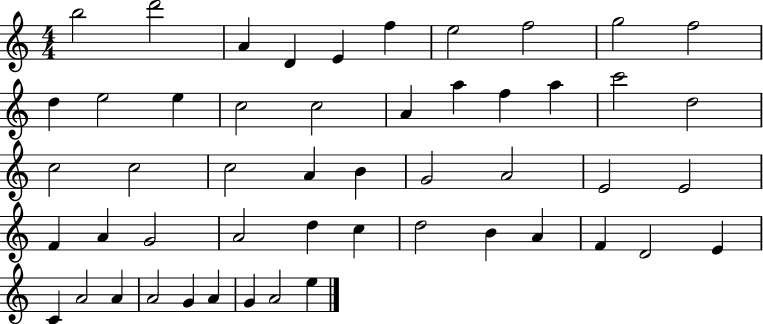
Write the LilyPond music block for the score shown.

{
  \clef treble
  \numericTimeSignature
  \time 4/4
  \key c \major
  b''2 d'''2 | a'4 d'4 e'4 f''4 | e''2 f''2 | g''2 f''2 | \break d''4 e''2 e''4 | c''2 c''2 | a'4 a''4 f''4 a''4 | c'''2 d''2 | \break c''2 c''2 | c''2 a'4 b'4 | g'2 a'2 | e'2 e'2 | \break f'4 a'4 g'2 | a'2 d''4 c''4 | d''2 b'4 a'4 | f'4 d'2 e'4 | \break c'4 a'2 a'4 | a'2 g'4 a'4 | g'4 a'2 e''4 | \bar "|."
}